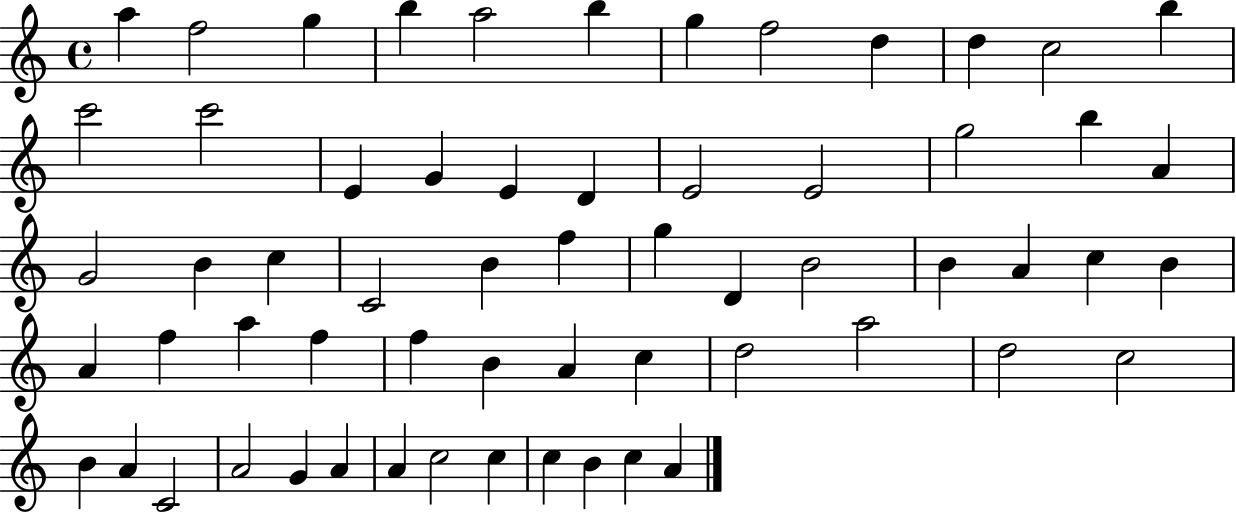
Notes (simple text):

A5/q F5/h G5/q B5/q A5/h B5/q G5/q F5/h D5/q D5/q C5/h B5/q C6/h C6/h E4/q G4/q E4/q D4/q E4/h E4/h G5/h B5/q A4/q G4/h B4/q C5/q C4/h B4/q F5/q G5/q D4/q B4/h B4/q A4/q C5/q B4/q A4/q F5/q A5/q F5/q F5/q B4/q A4/q C5/q D5/h A5/h D5/h C5/h B4/q A4/q C4/h A4/h G4/q A4/q A4/q C5/h C5/q C5/q B4/q C5/q A4/q